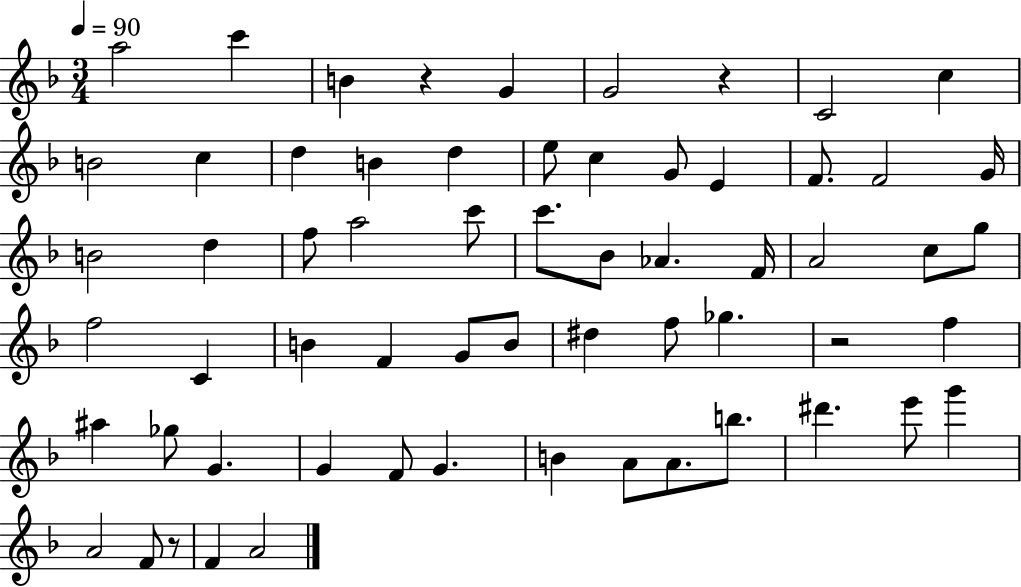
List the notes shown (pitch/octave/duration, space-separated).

A5/h C6/q B4/q R/q G4/q G4/h R/q C4/h C5/q B4/h C5/q D5/q B4/q D5/q E5/e C5/q G4/e E4/q F4/e. F4/h G4/s B4/h D5/q F5/e A5/h C6/e C6/e. Bb4/e Ab4/q. F4/s A4/h C5/e G5/e F5/h C4/q B4/q F4/q G4/e B4/e D#5/q F5/e Gb5/q. R/h F5/q A#5/q Gb5/e G4/q. G4/q F4/e G4/q. B4/q A4/e A4/e. B5/e. D#6/q. E6/e G6/q A4/h F4/e R/e F4/q A4/h